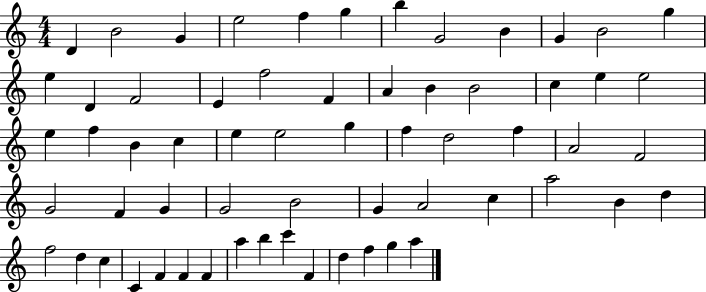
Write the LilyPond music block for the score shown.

{
  \clef treble
  \numericTimeSignature
  \time 4/4
  \key c \major
  d'4 b'2 g'4 | e''2 f''4 g''4 | b''4 g'2 b'4 | g'4 b'2 g''4 | \break e''4 d'4 f'2 | e'4 f''2 f'4 | a'4 b'4 b'2 | c''4 e''4 e''2 | \break e''4 f''4 b'4 c''4 | e''4 e''2 g''4 | f''4 d''2 f''4 | a'2 f'2 | \break g'2 f'4 g'4 | g'2 b'2 | g'4 a'2 c''4 | a''2 b'4 d''4 | \break f''2 d''4 c''4 | c'4 f'4 f'4 f'4 | a''4 b''4 c'''4 f'4 | d''4 f''4 g''4 a''4 | \break \bar "|."
}